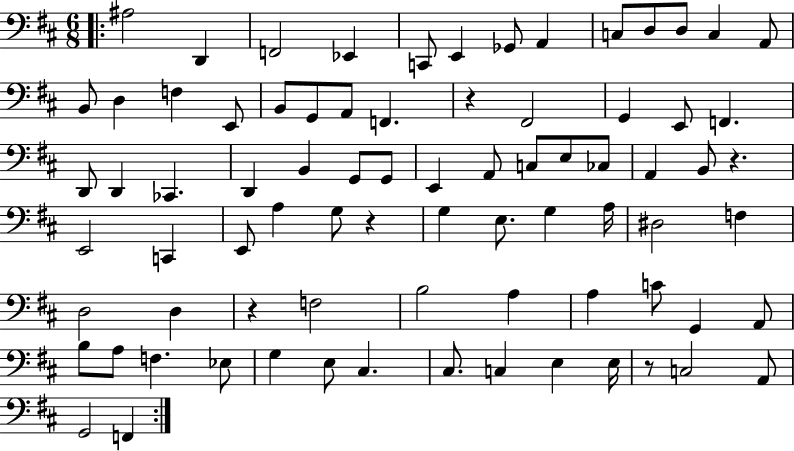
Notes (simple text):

A#3/h D2/q F2/h Eb2/q C2/e E2/q Gb2/e A2/q C3/e D3/e D3/e C3/q A2/e B2/e D3/q F3/q E2/e B2/e G2/e A2/e F2/q. R/q F#2/h G2/q E2/e F2/q. D2/e D2/q Cb2/q. D2/q B2/q G2/e G2/e E2/q A2/e C3/e E3/e Cb3/e A2/q B2/e R/q. E2/h C2/q E2/e A3/q G3/e R/q G3/q E3/e. G3/q A3/s D#3/h F3/q D3/h D3/q R/q F3/h B3/h A3/q A3/q C4/e G2/q A2/e B3/e A3/e F3/q. Eb3/e G3/q E3/e C#3/q. C#3/e. C3/q E3/q E3/s R/e C3/h A2/e G2/h F2/q